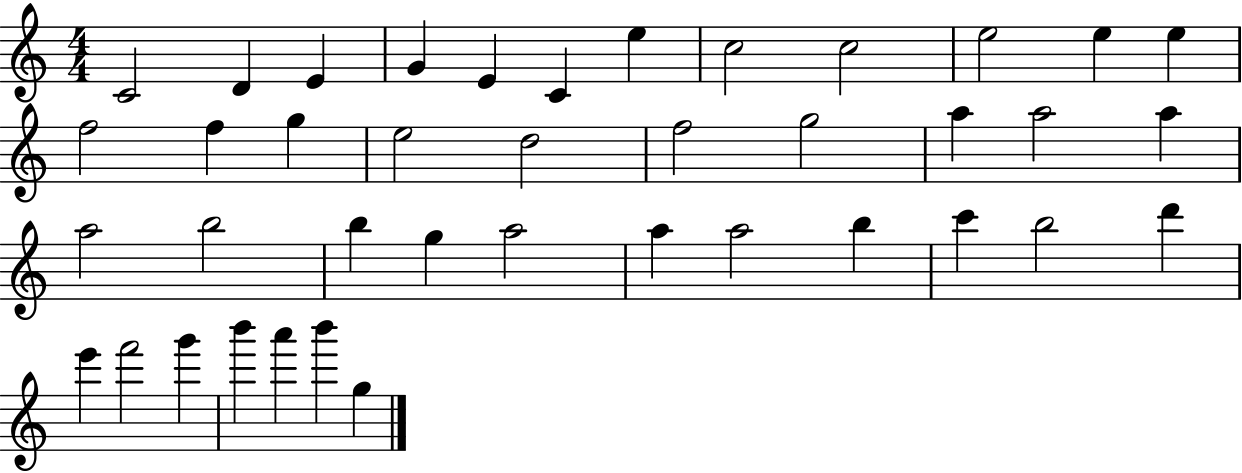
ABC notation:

X:1
T:
M:4/4
L:1/8
K:C
C4 D2 E2 | G2 E2 C2 e2 | c4 c4 | e4 e2 e2 |
f4 f2 g2 | e4 d4 | f4 g4 | a2 a4 a2 |
a4 b4 | b2 g2 a4 | a2 a4 b2 | c'2 b4 d'2 |
e'2 f'4 g'2 | b'2 a'2 b'2 g2 |]